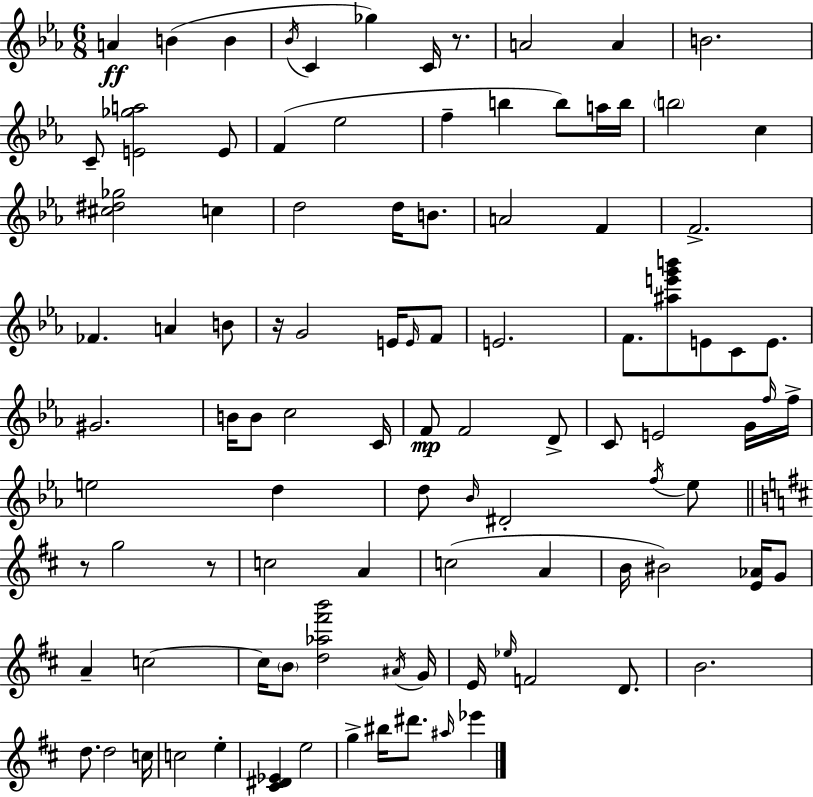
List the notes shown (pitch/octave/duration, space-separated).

A4/q B4/q B4/q {Bb4/s} C4/q Gb5/q C4/s R/e. A4/h A4/q B4/h. C4/e [E4,Gb5,A5]/h E4/e F4/q Eb5/h F5/q B5/q B5/e A5/s B5/s B5/h C5/q [C#5,D#5,Gb5]/h C5/q D5/h D5/s B4/e. A4/h F4/q F4/h. Fb4/q. A4/q B4/e R/s G4/h E4/s {E4/s} F4/e E4/h. F4/e. [A#5,E6,G6,B6]/e E4/e C4/e E4/e. G#4/h. B4/s B4/e C5/h C4/s F4/e F4/h D4/e C4/e E4/h G4/s {F5/s} F5/s E5/h D5/q D5/e {Bb4/s} D#4/h {F5/s} Eb5/e R/e G5/h R/e C5/h A4/q C5/h A4/q B4/s B#4/h [E4,Ab4]/s G4/e A4/q C5/h C5/s B4/e [D5,Ab5,F#6,B6]/h {A#4/s} G4/s E4/s {Eb5/s} F4/h D4/e. B4/h. D5/e. D5/h C5/s C5/h E5/q [C#4,D#4,Eb4]/q E5/h G5/q B#5/s D#6/e. {A#5/s} Eb6/q